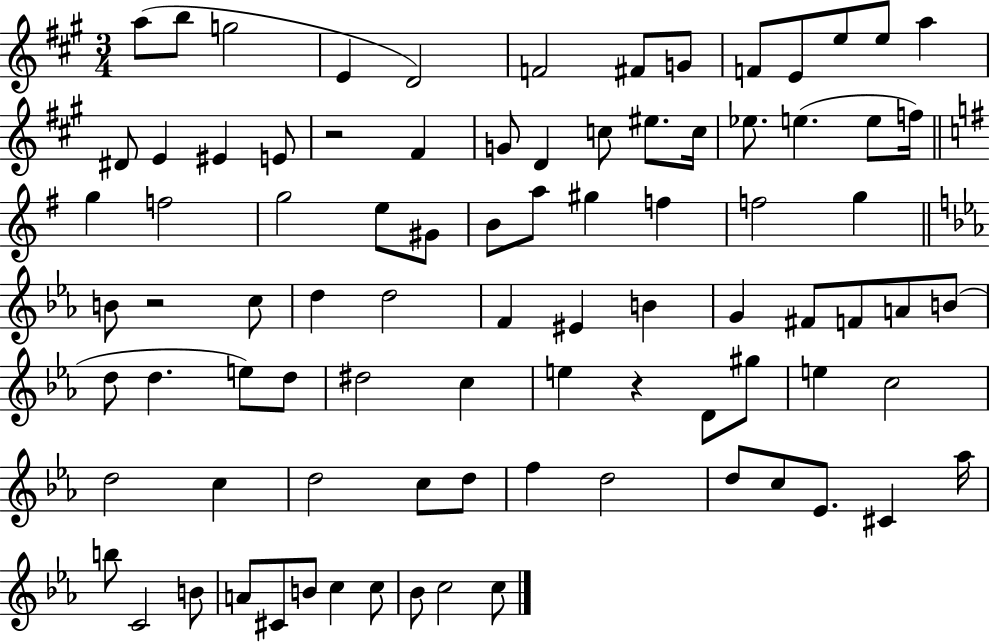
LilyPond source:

{
  \clef treble
  \numericTimeSignature
  \time 3/4
  \key a \major
  a''8( b''8 g''2 | e'4 d'2) | f'2 fis'8 g'8 | f'8 e'8 e''8 e''8 a''4 | \break dis'8 e'4 eis'4 e'8 | r2 fis'4 | g'8 d'4 c''8 eis''8. c''16 | ees''8. e''4.( e''8 f''16) | \break \bar "||" \break \key e \minor g''4 f''2 | g''2 e''8 gis'8 | b'8 a''8 gis''4 f''4 | f''2 g''4 | \break \bar "||" \break \key ees \major b'8 r2 c''8 | d''4 d''2 | f'4 eis'4 b'4 | g'4 fis'8 f'8 a'8 b'8( | \break d''8 d''4. e''8) d''8 | dis''2 c''4 | e''4 r4 d'8 gis''8 | e''4 c''2 | \break d''2 c''4 | d''2 c''8 d''8 | f''4 d''2 | d''8 c''8 ees'8. cis'4 aes''16 | \break b''8 c'2 b'8 | a'8 cis'8 b'8 c''4 c''8 | bes'8 c''2 c''8 | \bar "|."
}